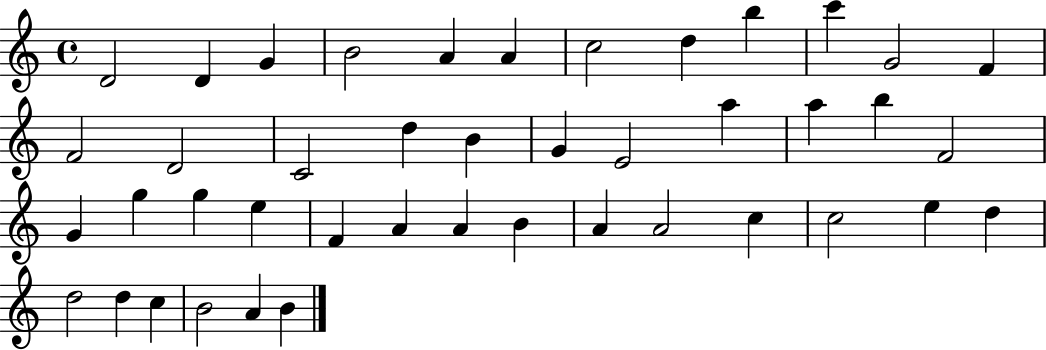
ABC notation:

X:1
T:
M:C
L:1/8
K:C
D4 D2 G2 | B4 A2 A2 | c4 d2 b2 | c'2 G4 F2 |
F4 D4 | C4 d2 B2 | G2 E4 a2 | a2 b2 F4 |
G2 g2 g2 e2 | F2 A2 A2 B2 | A2 A4 c2 | c4 e2 d2 |
d4 d2 c2 | B4 A2 B2 |]